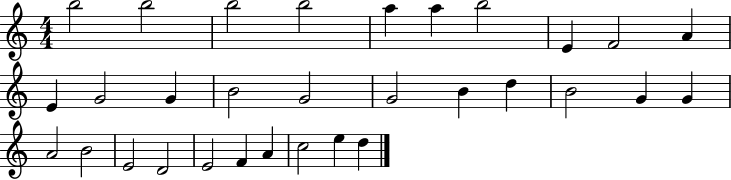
{
  \clef treble
  \numericTimeSignature
  \time 4/4
  \key c \major
  b''2 b''2 | b''2 b''2 | a''4 a''4 b''2 | e'4 f'2 a'4 | \break e'4 g'2 g'4 | b'2 g'2 | g'2 b'4 d''4 | b'2 g'4 g'4 | \break a'2 b'2 | e'2 d'2 | e'2 f'4 a'4 | c''2 e''4 d''4 | \break \bar "|."
}